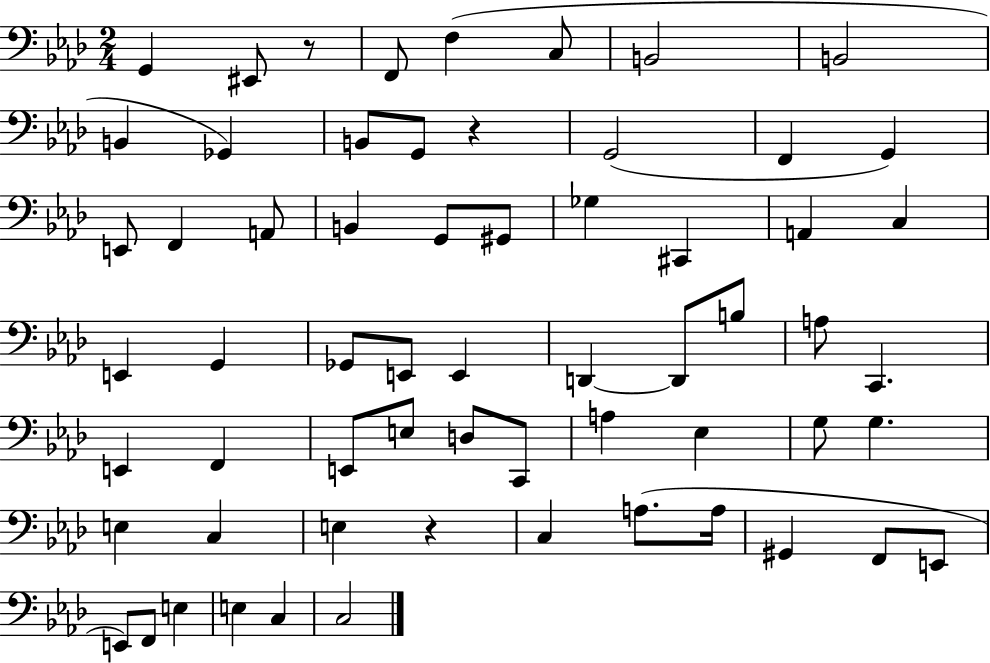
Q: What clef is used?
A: bass